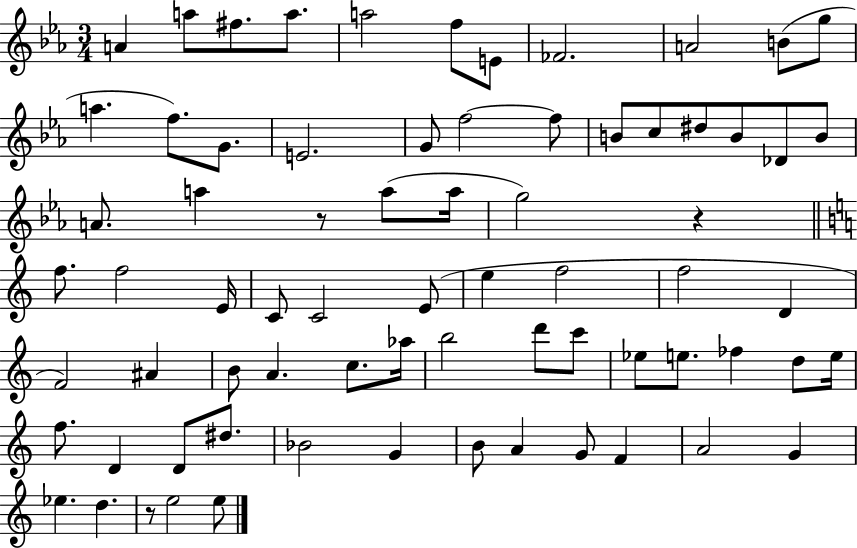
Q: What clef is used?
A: treble